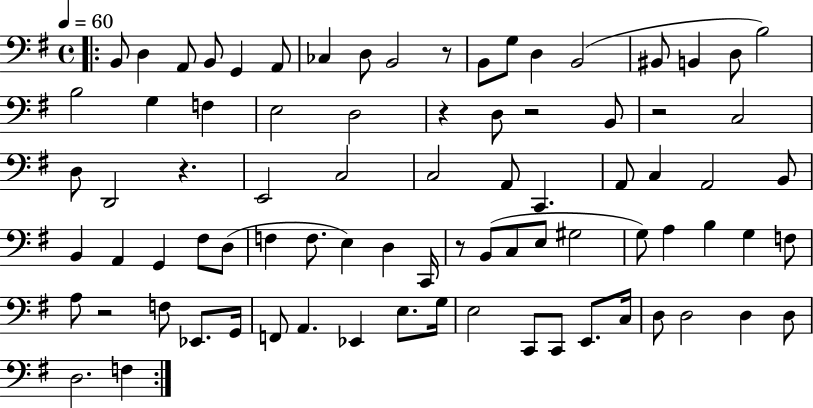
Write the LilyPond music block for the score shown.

{
  \clef bass
  \time 4/4
  \defaultTimeSignature
  \key g \major
  \tempo 4 = 60
  \repeat volta 2 { \bar ".|:" b,8 d4 a,8 b,8 g,4 a,8 | ces4 d8 b,2 r8 | b,8 g8 d4 b,2( | bis,8 b,4 d8 b2) | \break b2 g4 f4 | e2 d2 | r4 d8 r2 b,8 | r2 c2 | \break d8 d,2 r4. | e,2 c2 | c2 a,8 c,4. | a,8 c4 a,2 b,8 | \break b,4 a,4 g,4 fis8 d8( | f4 f8. e4) d4 c,16 | r8 b,8( c8 e8 gis2 | g8) a4 b4 g4 f8 | \break a8 r2 f8 ees,8. g,16 | f,8 a,4. ees,4 e8. g16 | e2 c,8 c,8 e,8. c16 | d8 d2 d4 d8 | \break d2. f4 | }
}